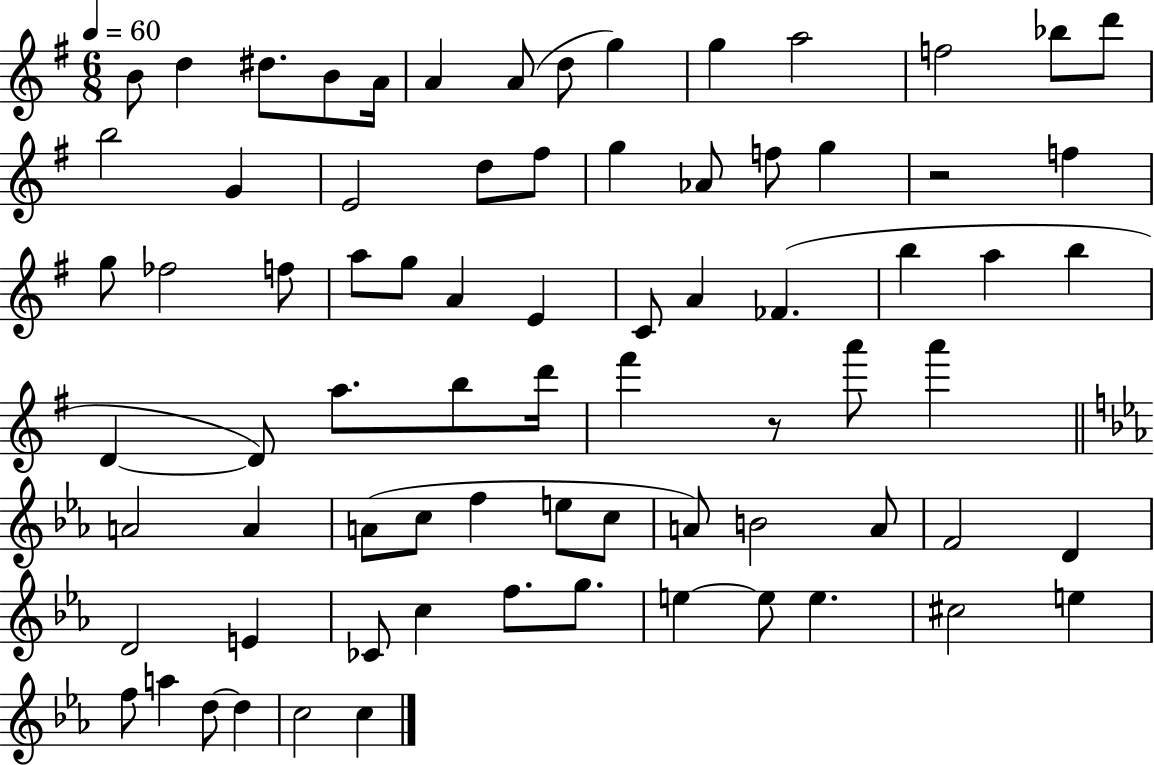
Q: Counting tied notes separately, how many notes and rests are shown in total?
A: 76